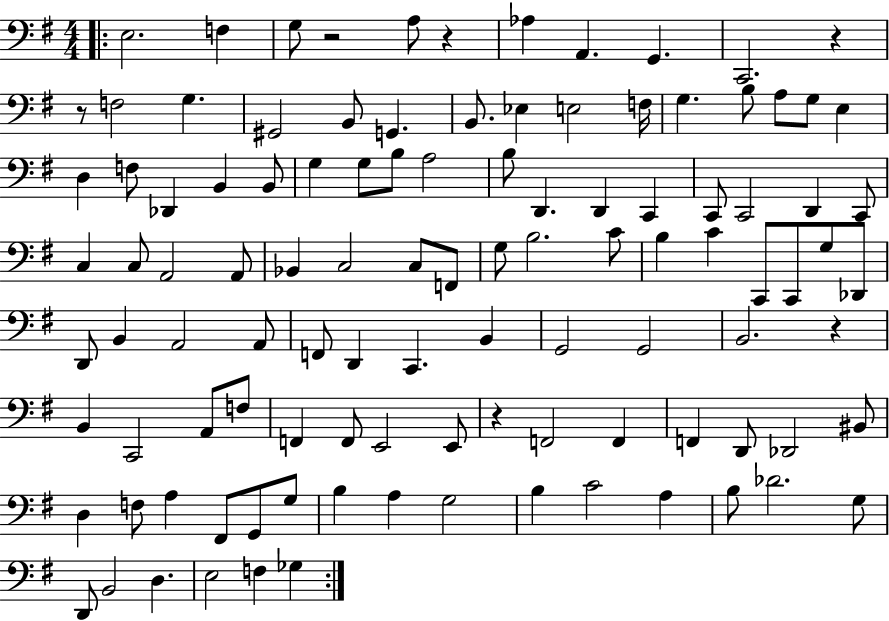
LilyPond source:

{
  \clef bass
  \numericTimeSignature
  \time 4/4
  \key g \major
  \repeat volta 2 { \bar ".|:" e2. f4 | g8 r2 a8 r4 | aes4 a,4. g,4. | c,2. r4 | \break r8 f2 g4. | gis,2 b,8 g,4. | b,8. ees4 e2 f16 | g4. b8 a8 g8 e4 | \break d4 f8 des,4 b,4 b,8 | g4 g8 b8 a2 | b8 d,4. d,4 c,4 | c,8 c,2 d,4 c,8 | \break c4 c8 a,2 a,8 | bes,4 c2 c8 f,8 | g8 b2. c'8 | b4 c'4 c,8 c,8 g8 des,8 | \break d,8 b,4 a,2 a,8 | f,8 d,4 c,4. b,4 | g,2 g,2 | b,2. r4 | \break b,4 c,2 a,8 f8 | f,4 f,8 e,2 e,8 | r4 f,2 f,4 | f,4 d,8 des,2 bis,8 | \break d4 f8 a4 fis,8 g,8 g8 | b4 a4 g2 | b4 c'2 a4 | b8 des'2. g8 | \break d,8 b,2 d4. | e2 f4 ges4 | }
}